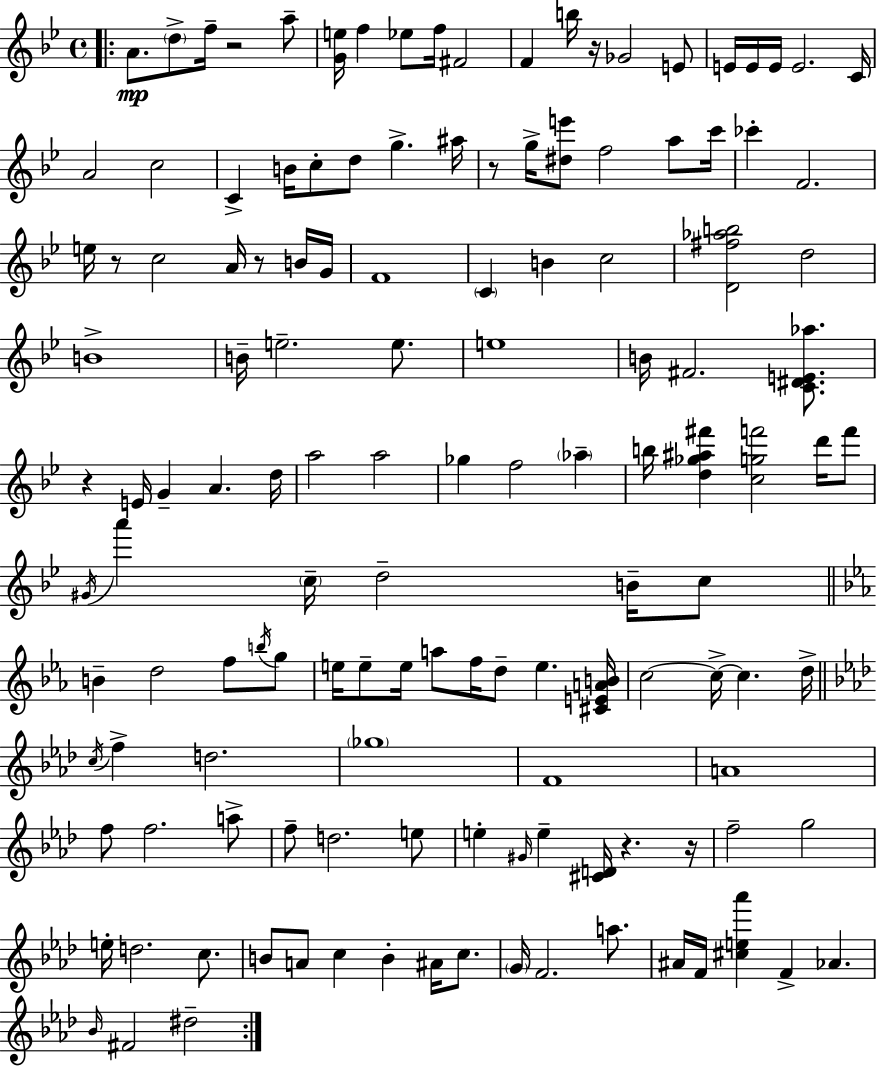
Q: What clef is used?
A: treble